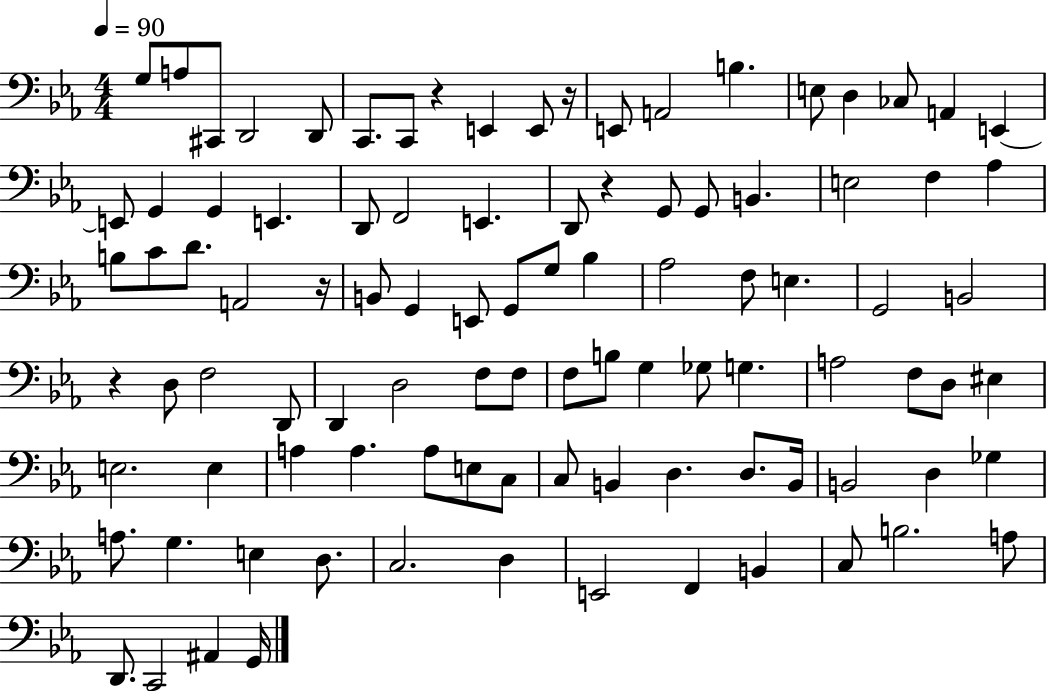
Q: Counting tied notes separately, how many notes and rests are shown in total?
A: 98